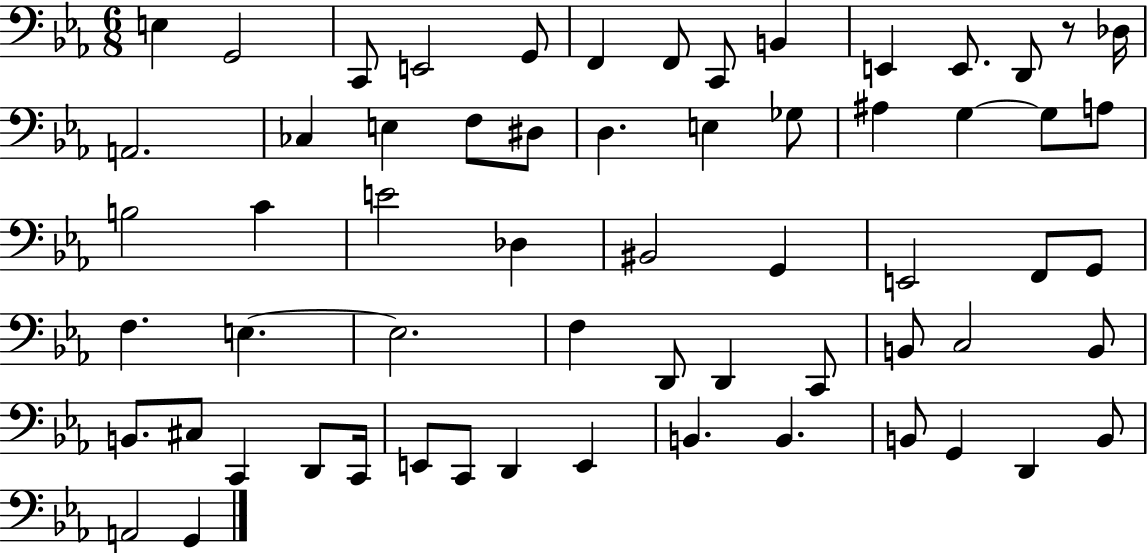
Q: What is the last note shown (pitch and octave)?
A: G2